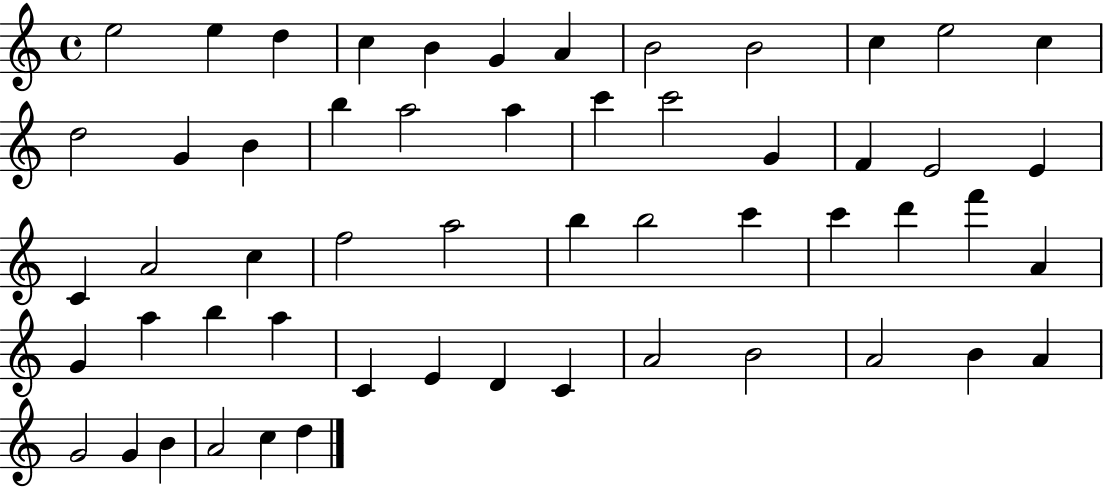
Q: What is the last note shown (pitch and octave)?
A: D5